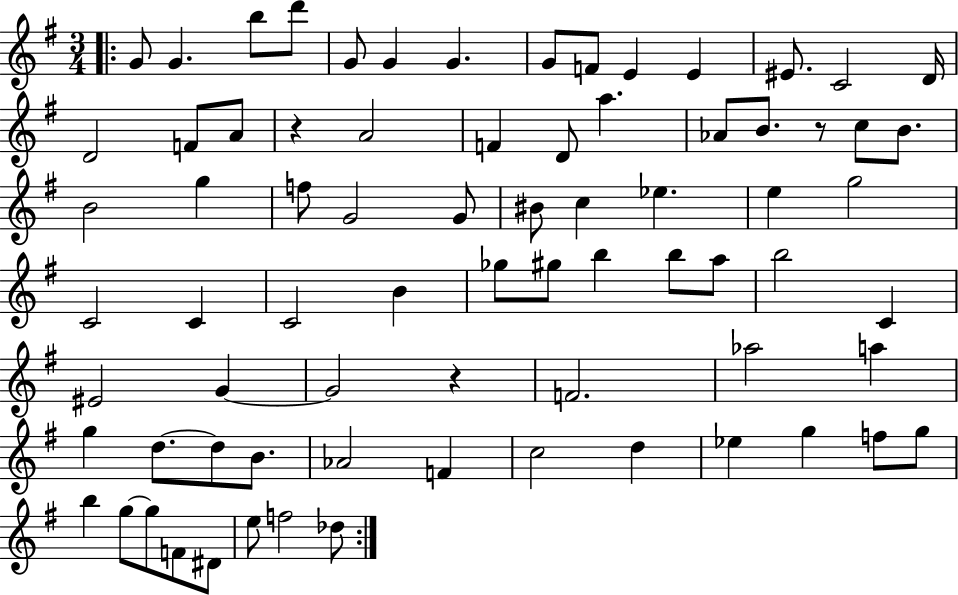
G4/e G4/q. B5/e D6/e G4/e G4/q G4/q. G4/e F4/e E4/q E4/q E#4/e. C4/h D4/s D4/h F4/e A4/e R/q A4/h F4/q D4/e A5/q. Ab4/e B4/e. R/e C5/e B4/e. B4/h G5/q F5/e G4/h G4/e B#4/e C5/q Eb5/q. E5/q G5/h C4/h C4/q C4/h B4/q Gb5/e G#5/e B5/q B5/e A5/e B5/h C4/q E#4/h G4/q G4/h R/q F4/h. Ab5/h A5/q G5/q D5/e. D5/e B4/e. Ab4/h F4/q C5/h D5/q Eb5/q G5/q F5/e G5/e B5/q G5/e G5/e F4/e D#4/e E5/e F5/h Db5/e